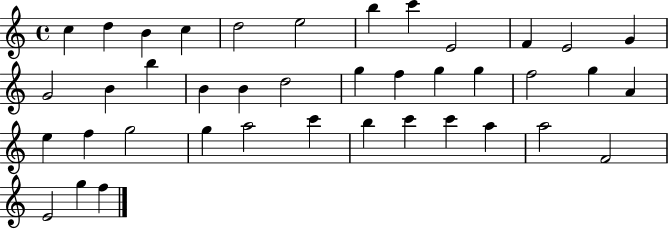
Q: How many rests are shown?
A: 0